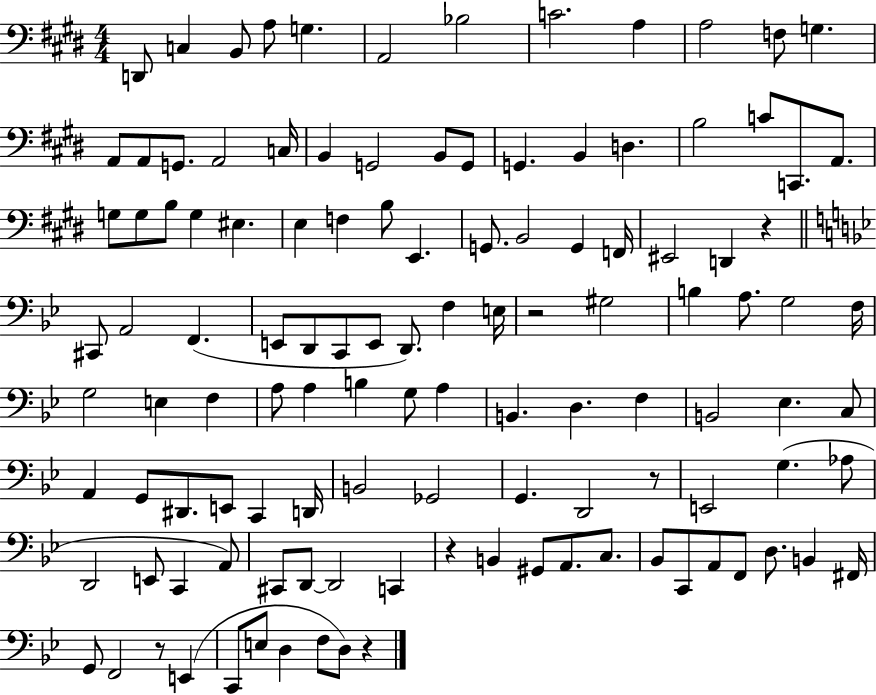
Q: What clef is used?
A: bass